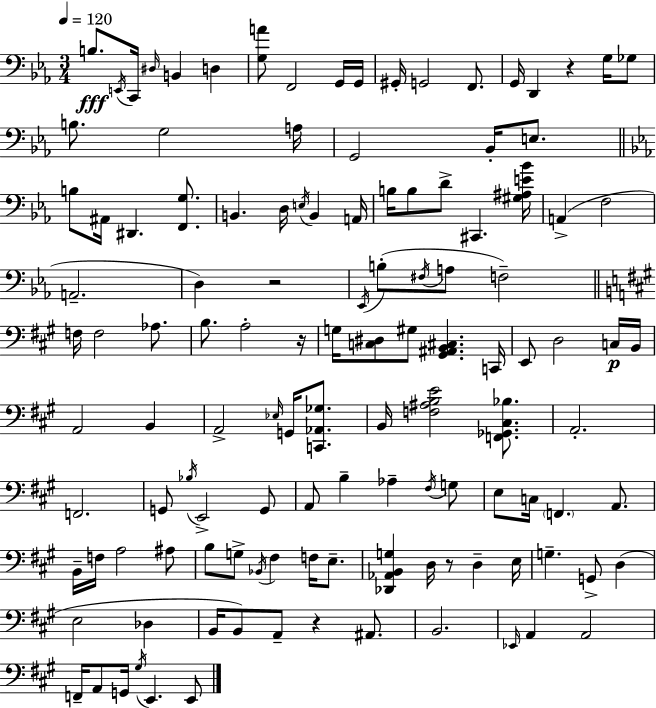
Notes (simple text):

B3/e. {E2/s} C2/s {D#3/s} B2/q D3/q [G3,A4]/e F2/h G2/s G2/s G#2/s G2/h F2/e. G2/s D2/q R/q G3/s Gb3/e B3/e. G3/h A3/s G2/h Bb2/s E3/e. B3/e A#2/s D#2/q. [F2,G3]/e. B2/q. D3/s {E3/s} B2/q A2/s B3/s B3/e D4/e C#2/q. [G#3,A#3,E4,Bb4]/s A2/q F3/h A2/h. D3/q R/h {Eb2/s} B3/e {F#3/s} A3/e F3/h F3/s F3/h Ab3/e. B3/e. A3/h R/s G3/s [C3,D#3]/e G#3/e [G#2,A#2,B2,C#3]/q. C2/s E2/e D3/h C3/s B2/s A2/h B2/q A2/h {Eb3/s} G2/s [C2,Ab2,Gb3]/e. B2/s [F3,A#3,B3,E4]/h [F2,Gb2,C#3,Bb3]/e. A2/h. F2/h. G2/e {Bb3/s} E2/h G2/e A2/e B3/q Ab3/q {F#3/s} G3/e E3/e C3/s F2/q. A2/e. B2/s F3/s A3/h A#3/e B3/e G3/e {Bb2/s} F#3/q F3/s E3/e. [Db2,Ab2,B2,G3]/q D3/s R/e D3/q E3/s G3/q. G2/e D3/q E3/h Db3/q B2/s B2/e A2/e R/q A#2/e. B2/h. {Eb2/s} A2/q A2/h F2/s A2/e G2/s {G#3/s} E2/q. E2/e